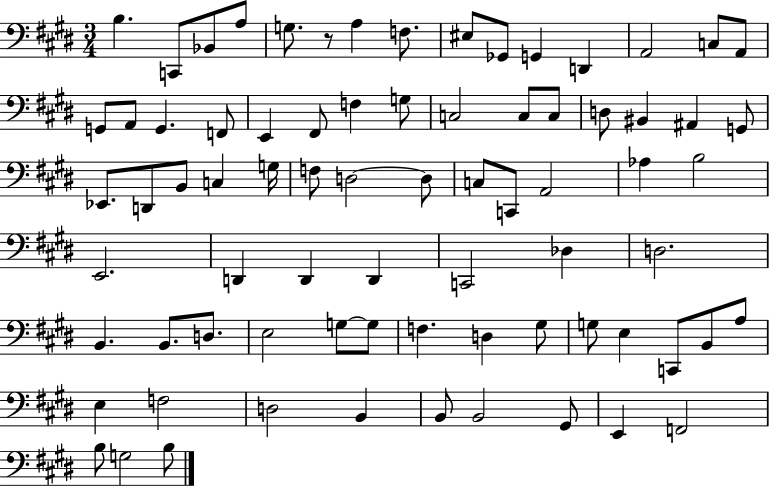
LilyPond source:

{
  \clef bass
  \numericTimeSignature
  \time 3/4
  \key e \major
  b4. c,8 bes,8 a8 | g8. r8 a4 f8. | eis8 ges,8 g,4 d,4 | a,2 c8 a,8 | \break g,8 a,8 g,4. f,8 | e,4 fis,8 f4 g8 | c2 c8 c8 | d8 bis,4 ais,4 g,8 | \break ees,8. d,8 b,8 c4 g16 | f8 d2~ d8 | c8 c,8 a,2 | aes4 b2 | \break e,2. | d,4 d,4 d,4 | c,2 des4 | d2. | \break b,4. b,8. d8. | e2 g8~ g8 | f4. d4 gis8 | g8 e4 c,8 b,8 a8 | \break e4 f2 | d2 b,4 | b,8 b,2 gis,8 | e,4 f,2 | \break b8 g2 b8 | \bar "|."
}